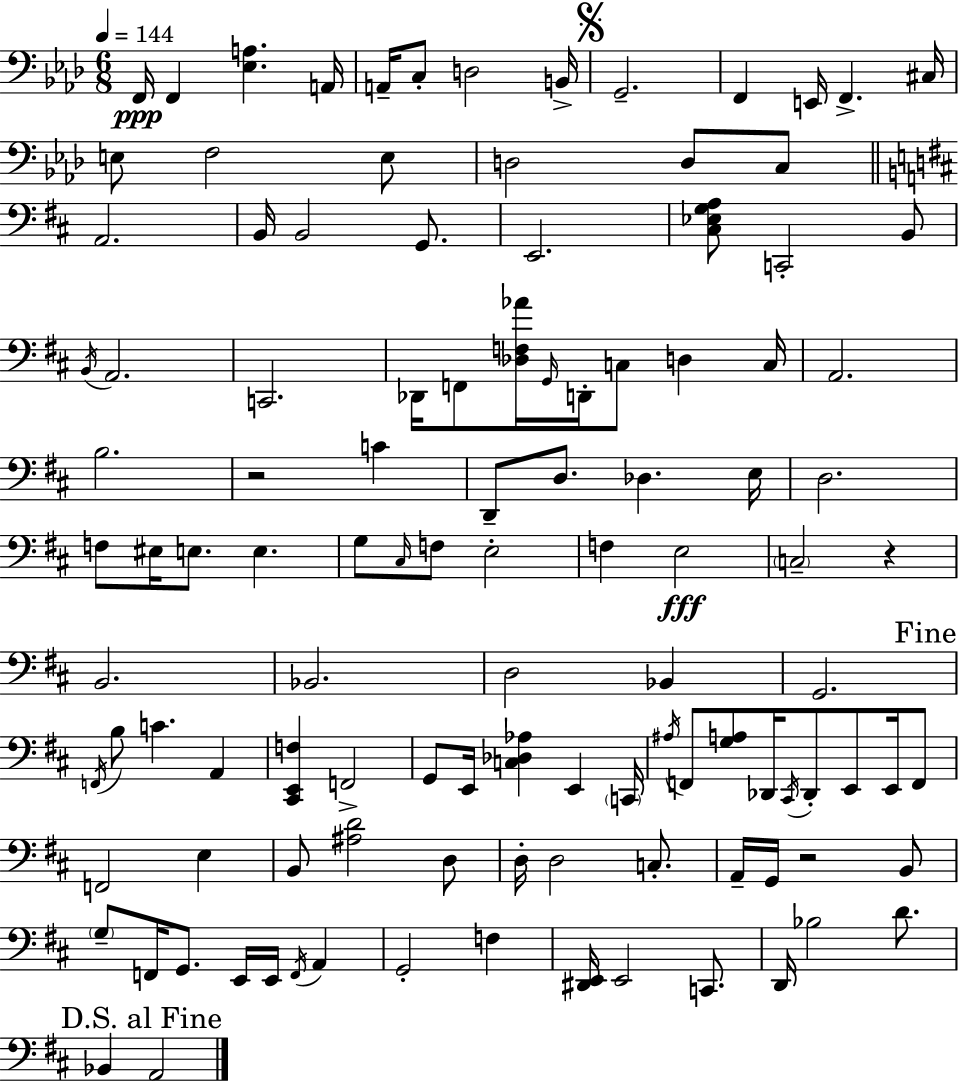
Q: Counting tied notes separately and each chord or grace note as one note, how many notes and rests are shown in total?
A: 113